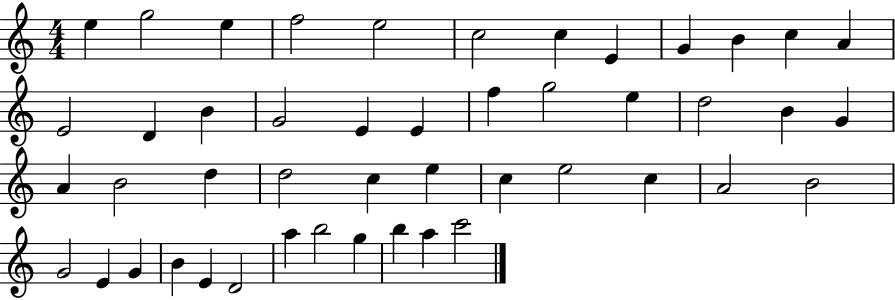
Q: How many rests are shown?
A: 0